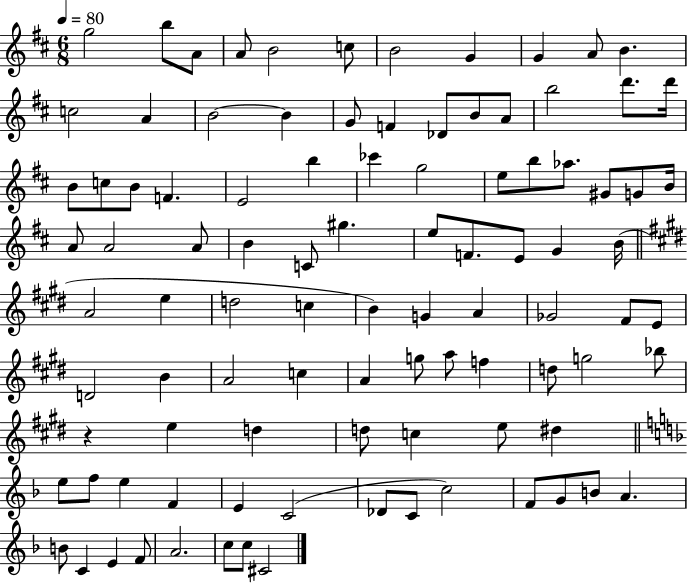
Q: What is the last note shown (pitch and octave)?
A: C#4